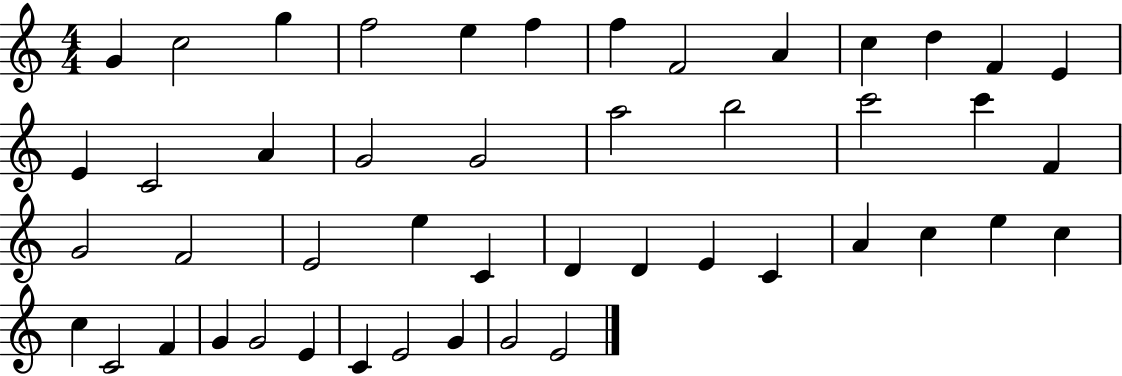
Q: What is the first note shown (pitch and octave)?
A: G4